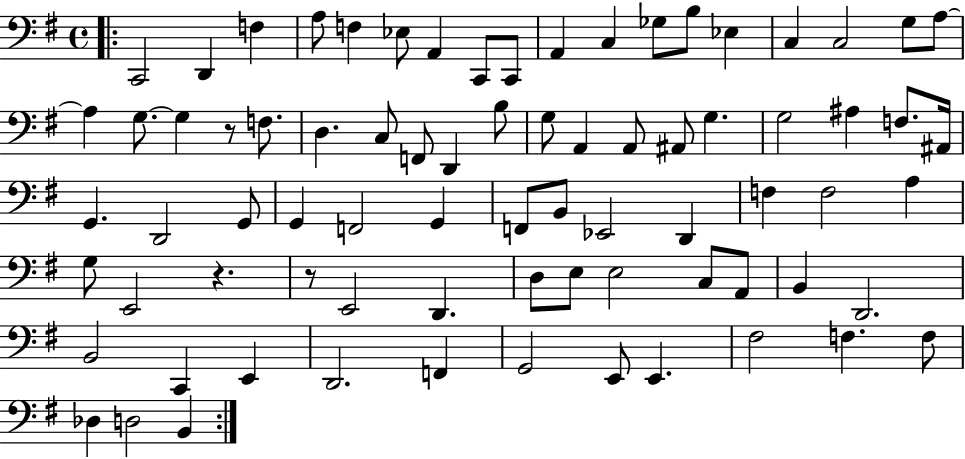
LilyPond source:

{
  \clef bass
  \time 4/4
  \defaultTimeSignature
  \key g \major
  \repeat volta 2 { \bar ".|:" c,2 d,4 f4 | a8 f4 ees8 a,4 c,8 c,8 | a,4 c4 ges8 b8 ees4 | c4 c2 g8 a8~ | \break a4 g8.~ g4 r8 f8. | d4. c8 f,8 d,4 b8 | g8 a,4 a,8 ais,8 g4. | g2 ais4 f8. ais,16 | \break g,4. d,2 g,8 | g,4 f,2 g,4 | f,8 b,8 ees,2 d,4 | f4 f2 a4 | \break g8 e,2 r4. | r8 e,2 d,4. | d8 e8 e2 c8 a,8 | b,4 d,2. | \break b,2 c,4 e,4 | d,2. f,4 | g,2 e,8 e,4. | fis2 f4. f8 | \break des4 d2 b,4 | }
}